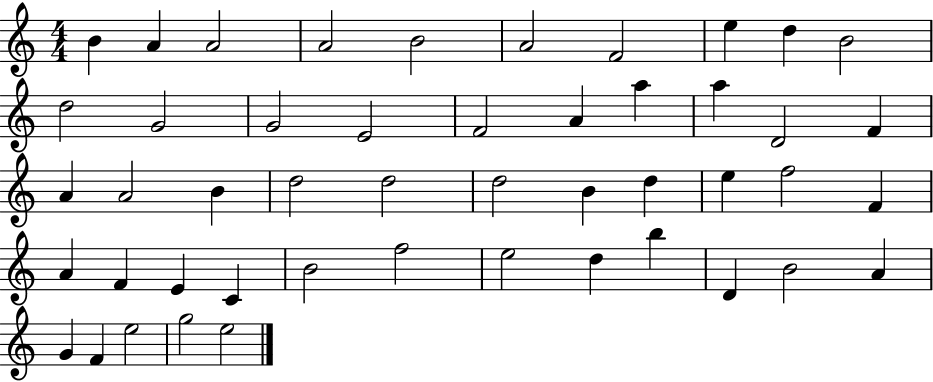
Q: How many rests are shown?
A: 0